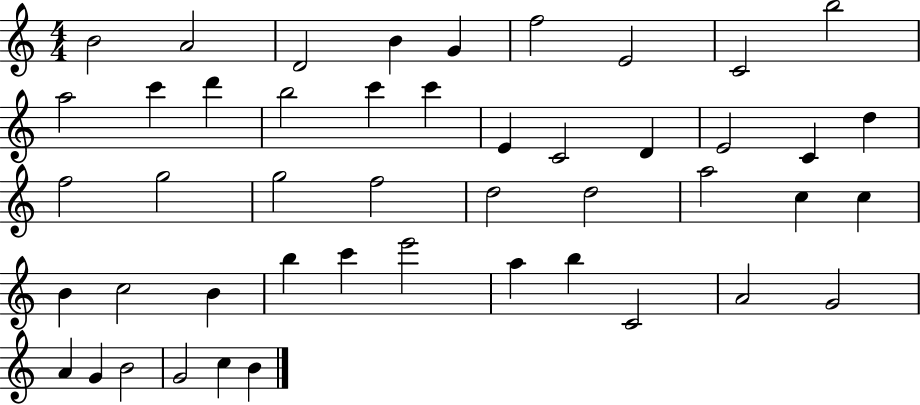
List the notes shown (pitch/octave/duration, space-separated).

B4/h A4/h D4/h B4/q G4/q F5/h E4/h C4/h B5/h A5/h C6/q D6/q B5/h C6/q C6/q E4/q C4/h D4/q E4/h C4/q D5/q F5/h G5/h G5/h F5/h D5/h D5/h A5/h C5/q C5/q B4/q C5/h B4/q B5/q C6/q E6/h A5/q B5/q C4/h A4/h G4/h A4/q G4/q B4/h G4/h C5/q B4/q